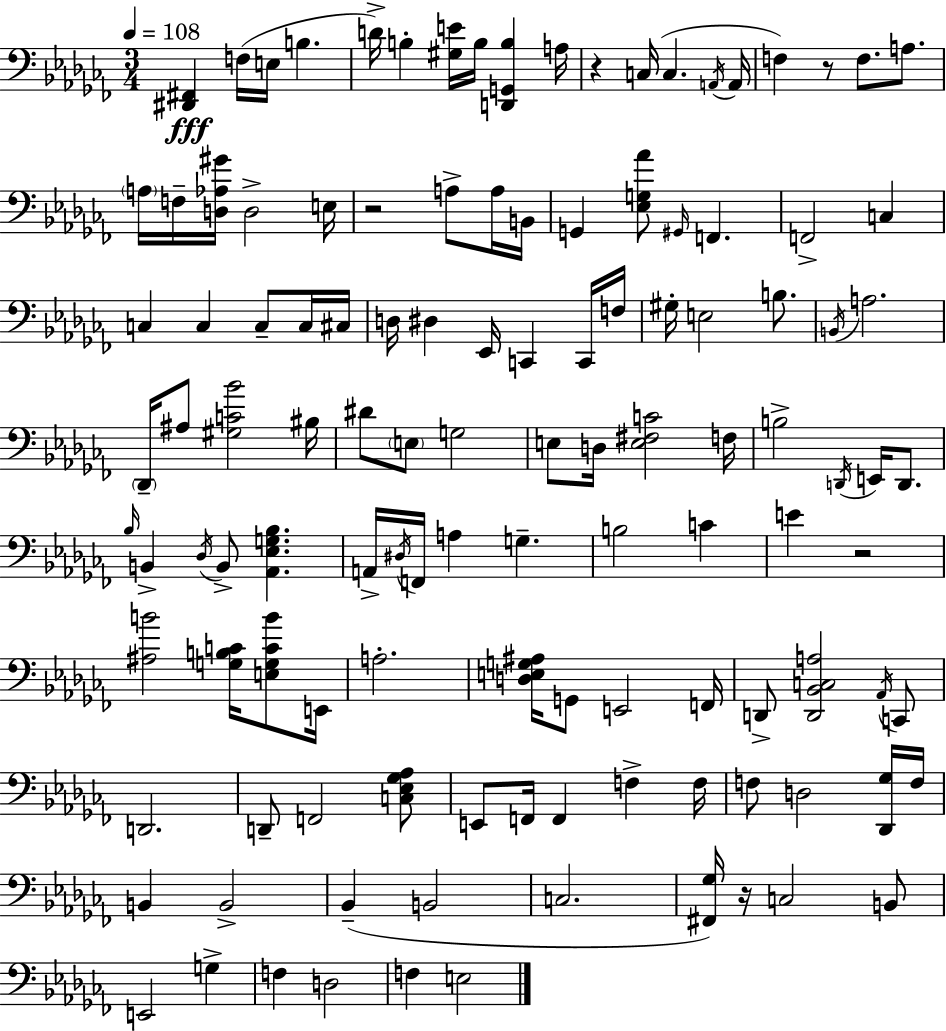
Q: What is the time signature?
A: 3/4